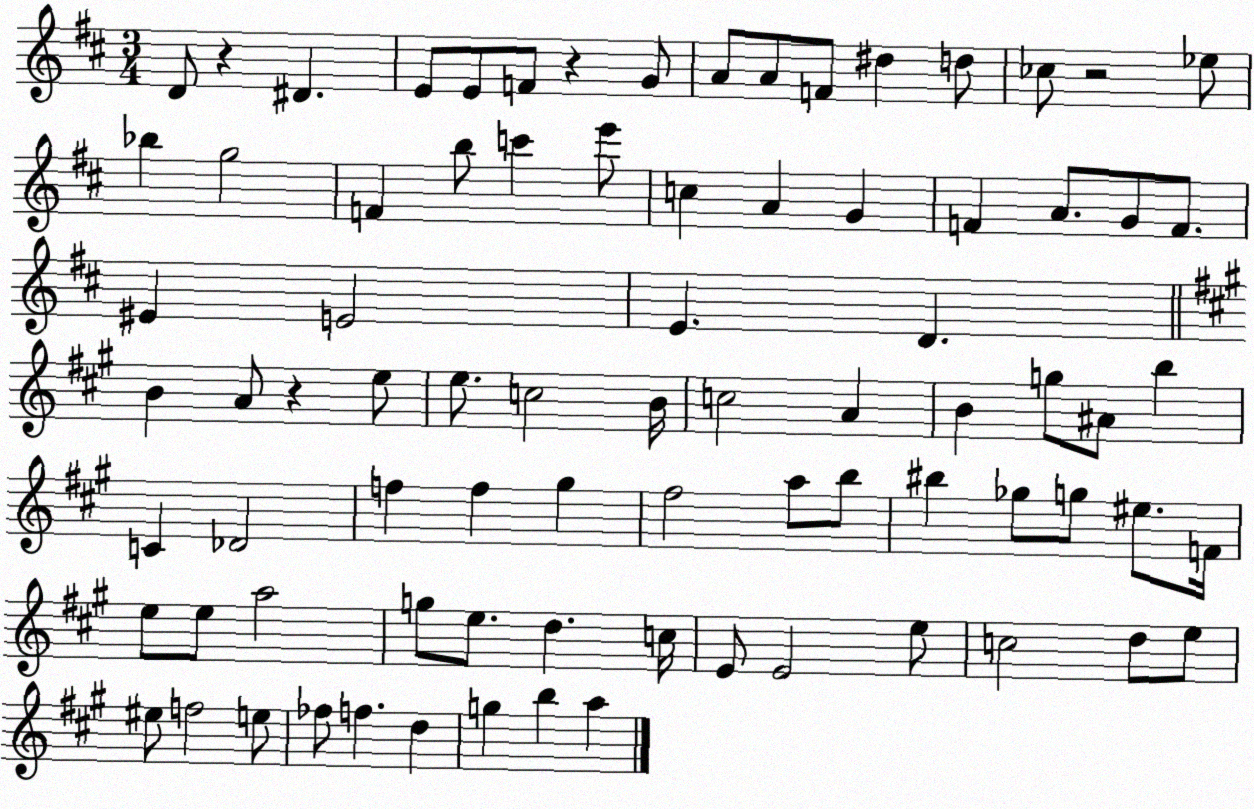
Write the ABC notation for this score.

X:1
T:
M:3/4
L:1/8
K:D
D z2 ^D3 | E E =F z2 G | A A =F ^d2 =d | _c z4 _e |
_b2 g4 | =F2 b =c'2 e' | =c2 A2 G2 | =F2 A3/2 G =F3/2 |
^E2 =E4 | E3 D3 ||
K:A
B2 A z2 e | e3/2 =c4 B/2 | =c4 A2 | B2 =g ^A b2 |
=C2 _D4 | =f2 =f2 g2 | f4 a b | ^b2 _g =g ^e3/2 =F/2 |
e e a4 | =g e3/2 d3 =c/2 | E E4 e | =c4 d e |
^e =f4 =e | _f =f3 d2 | =g2 b2 a2 |]